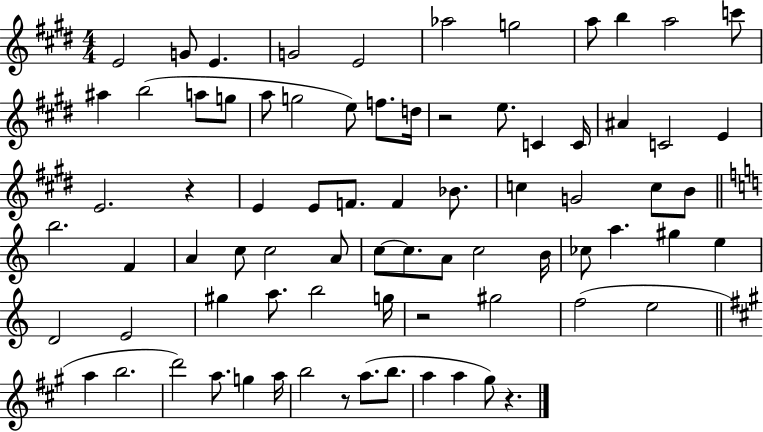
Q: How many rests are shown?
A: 5